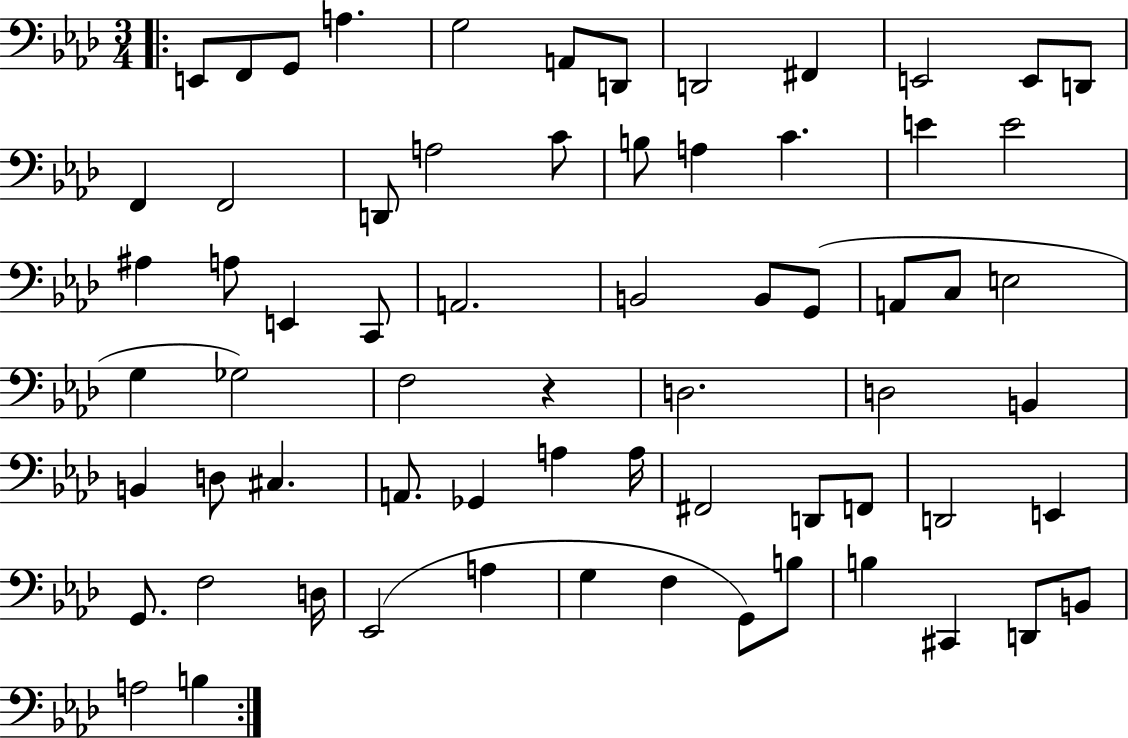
{
  \clef bass
  \numericTimeSignature
  \time 3/4
  \key aes \major
  \repeat volta 2 { \bar ".|:" e,8 f,8 g,8 a4. | g2 a,8 d,8 | d,2 fis,4 | e,2 e,8 d,8 | \break f,4 f,2 | d,8 a2 c'8 | b8 a4 c'4. | e'4 e'2 | \break ais4 a8 e,4 c,8 | a,2. | b,2 b,8 g,8( | a,8 c8 e2 | \break g4 ges2) | f2 r4 | d2. | d2 b,4 | \break b,4 d8 cis4. | a,8. ges,4 a4 a16 | fis,2 d,8 f,8 | d,2 e,4 | \break g,8. f2 d16 | ees,2( a4 | g4 f4 g,8) b8 | b4 cis,4 d,8 b,8 | \break a2 b4 | }
}